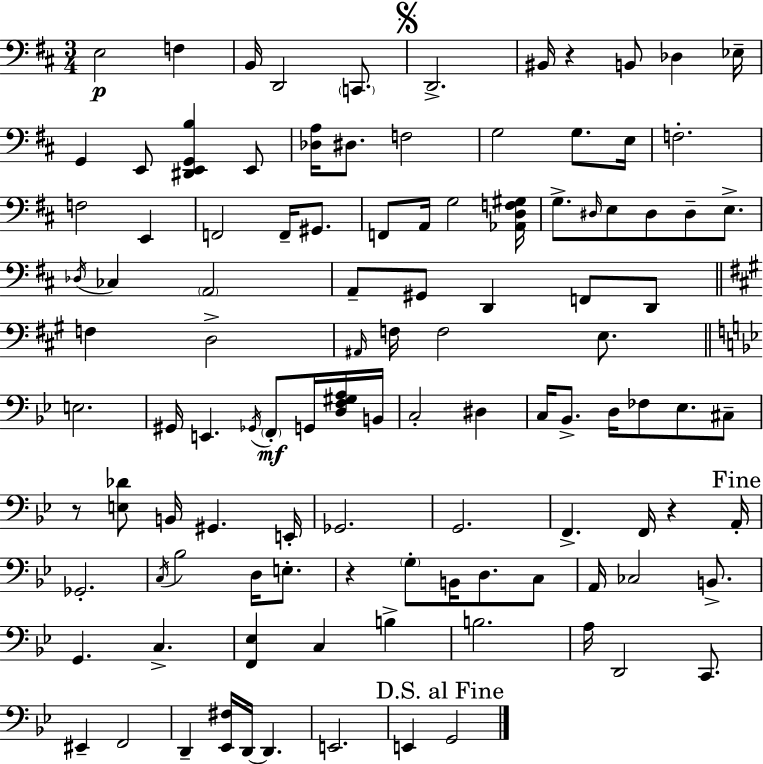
X:1
T:
M:3/4
L:1/8
K:D clef=bass
!p!E,4 =F,2 | B,,/2 D,,4 =C,,3/2 !segno!| !accent!D,,6 | ^B,,/2 z2 =B,, _D,2 !tenuto!_E,/2 |
G,,2 E,, [^D,,E,,G,,B,]2 E,, | [_D,A,]/2 ^D,3/2 =F,4 | G,4 G,3/2 E,/2 | .=F,6 |
=F,4 E,,2 | =F,,4 !tenuto!=F,,/2 ^G,,3/2 | =F,, A,,/2 G,4 [_A,,D,=F,^G,]/2 | !accent!G,3/2 {^D,/2} E, ^D, !tenuto!^D, !accent!E,3/2 |
{/_D,/2} _C,2 A,,4 | !tenuto!A,, ^G,, D,,2 =F,, D,, ||
K:A clef=bass
=F,2 !accent!D,4 | {^A,,/2} =F,/2 =F,4 E,3/2 ||
K:Gm clef=bass
=E,6 | ^G,,/2 =E,,3 {/_G,,/2} !mf!.F,, =G,,/2 [D,F,^G,A,]/2 =B,,/2 | .C,4 ^D,2 | C,/2 !accent!B,,3/2 D,/2 _F, E,3/2 !tenuto!^C, |
z [=E,_D] =B,,/2 ^G,,3 .=E,,/2 | _G,,6 | G,,6 | !accent!F,,3 F,,/2 z2 .A,,/2 "^Fine"|
._G,,6 | {/C,/2} B,4 D,/2 .=E,3/2 | z2 .G, =B,,/2 D,3/2 C, | A,,/2 _C,4 !accent!=B,,3/2 |
G,,3 !accent!C,3 | [F,,E,]2 C,2 !accent!=B,2 | =B,6 | A,/2 D,,4 C,,3/2 |
!tenuto!^E,,2 F,,4 | !tenuto!D,,2 [E,,^F,]/2 D,,/2- D,,3 | =E,,6 | =E,,2 G,,4 "^D.S. al Fine"|]